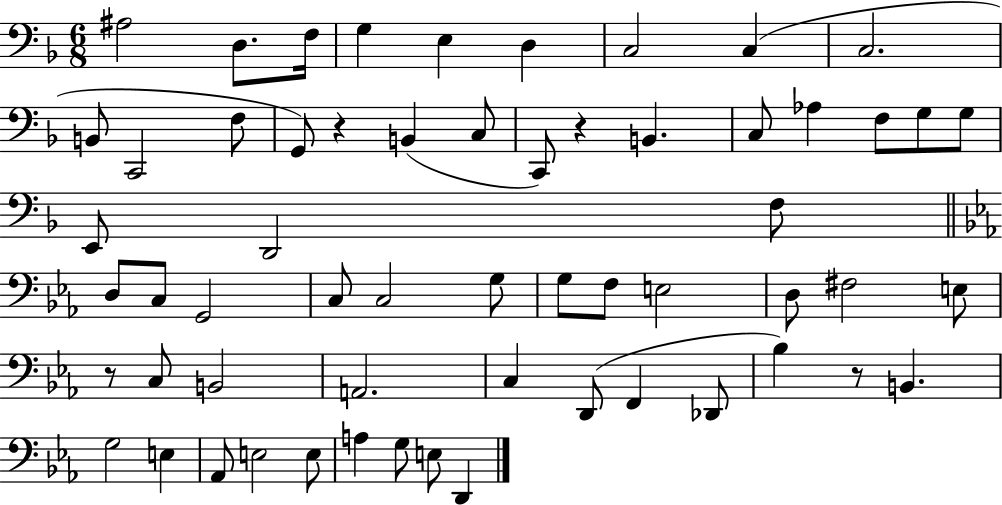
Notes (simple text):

A#3/h D3/e. F3/s G3/q E3/q D3/q C3/h C3/q C3/h. B2/e C2/h F3/e G2/e R/q B2/q C3/e C2/e R/q B2/q. C3/e Ab3/q F3/e G3/e G3/e E2/e D2/h F3/e D3/e C3/e G2/h C3/e C3/h G3/e G3/e F3/e E3/h D3/e F#3/h E3/e R/e C3/e B2/h A2/h. C3/q D2/e F2/q Db2/e Bb3/q R/e B2/q. G3/h E3/q Ab2/e E3/h E3/e A3/q G3/e E3/e D2/q